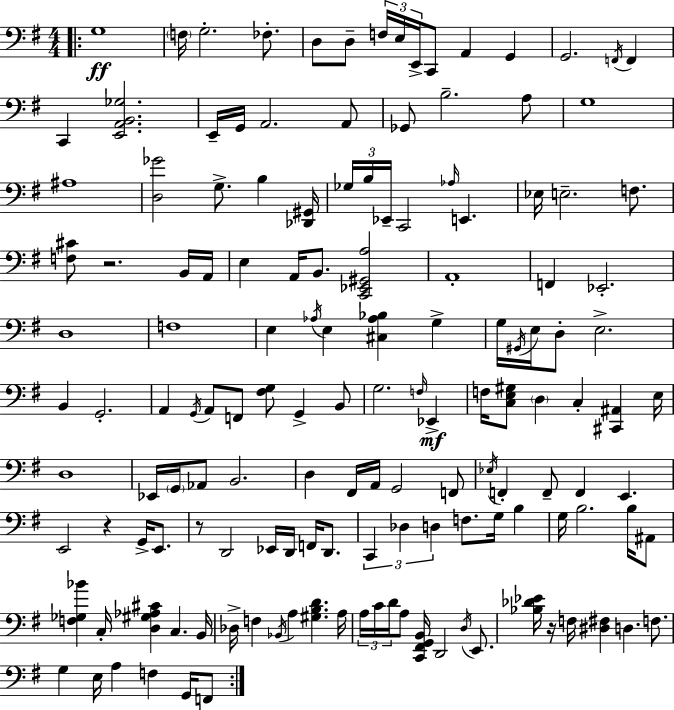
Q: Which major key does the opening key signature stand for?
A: G major